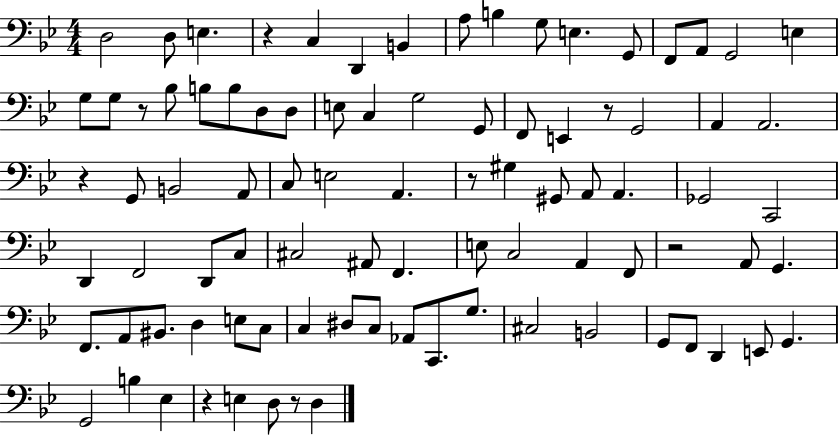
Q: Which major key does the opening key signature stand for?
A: Bb major